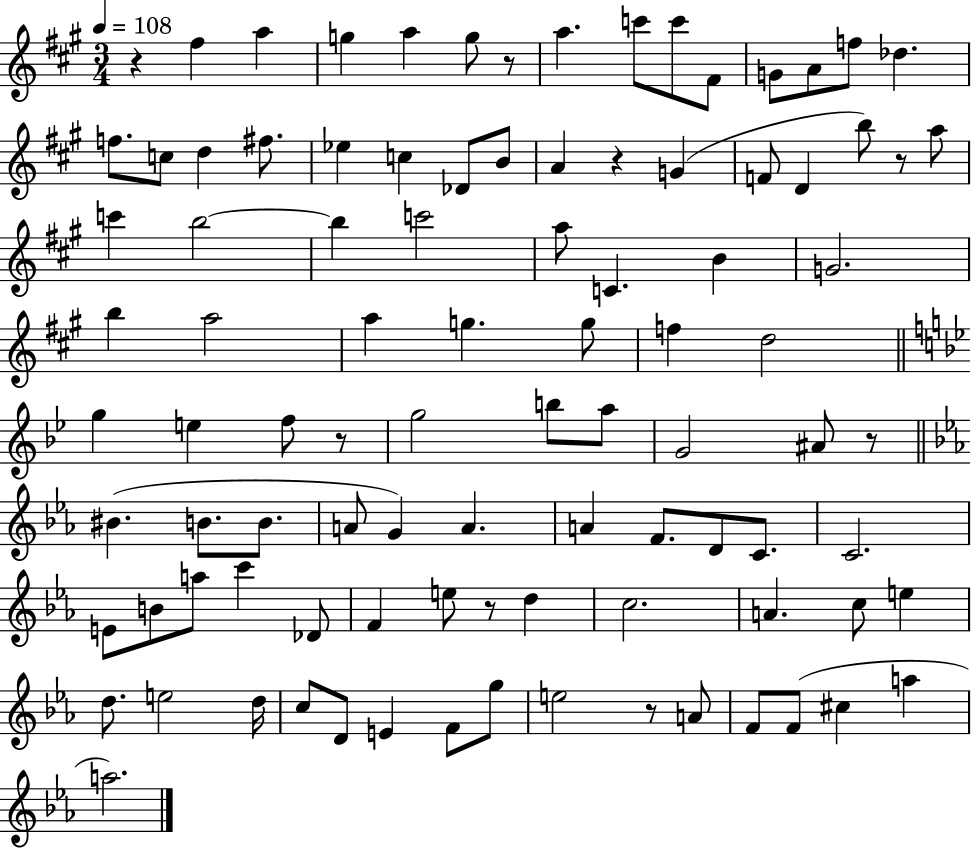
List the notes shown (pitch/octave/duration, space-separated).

R/q F#5/q A5/q G5/q A5/q G5/e R/e A5/q. C6/e C6/e F#4/e G4/e A4/e F5/e Db5/q. F5/e. C5/e D5/q F#5/e. Eb5/q C5/q Db4/e B4/e A4/q R/q G4/q F4/e D4/q B5/e R/e A5/e C6/q B5/h B5/q C6/h A5/e C4/q. B4/q G4/h. B5/q A5/h A5/q G5/q. G5/e F5/q D5/h G5/q E5/q F5/e R/e G5/h B5/e A5/e G4/h A#4/e R/e B#4/q. B4/e. B4/e. A4/e G4/q A4/q. A4/q F4/e. D4/e C4/e. C4/h. E4/e B4/e A5/e C6/q Db4/e F4/q E5/e R/e D5/q C5/h. A4/q. C5/e E5/q D5/e. E5/h D5/s C5/e D4/e E4/q F4/e G5/e E5/h R/e A4/e F4/e F4/e C#5/q A5/q A5/h.